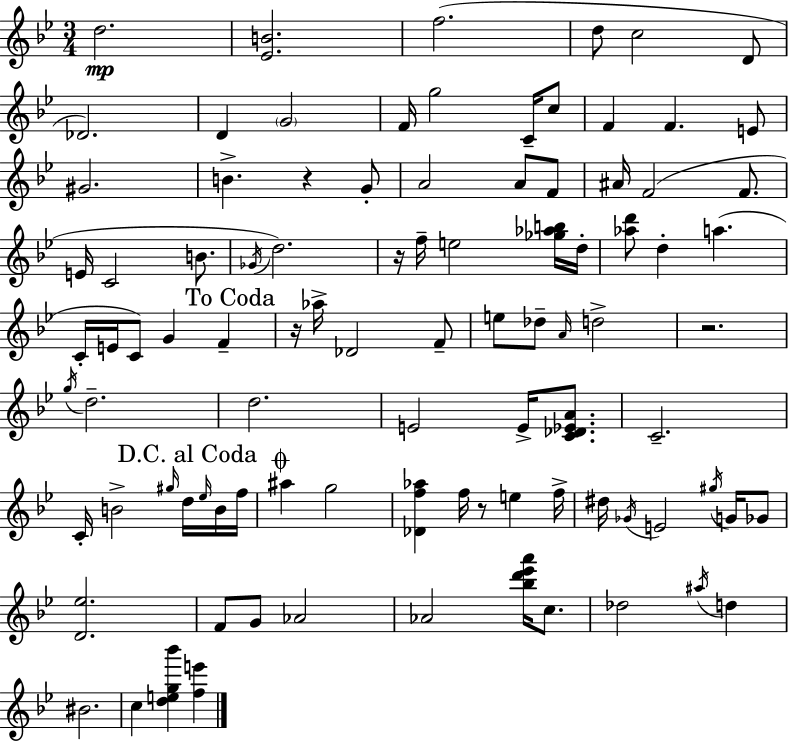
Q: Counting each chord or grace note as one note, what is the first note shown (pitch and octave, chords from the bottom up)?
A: D5